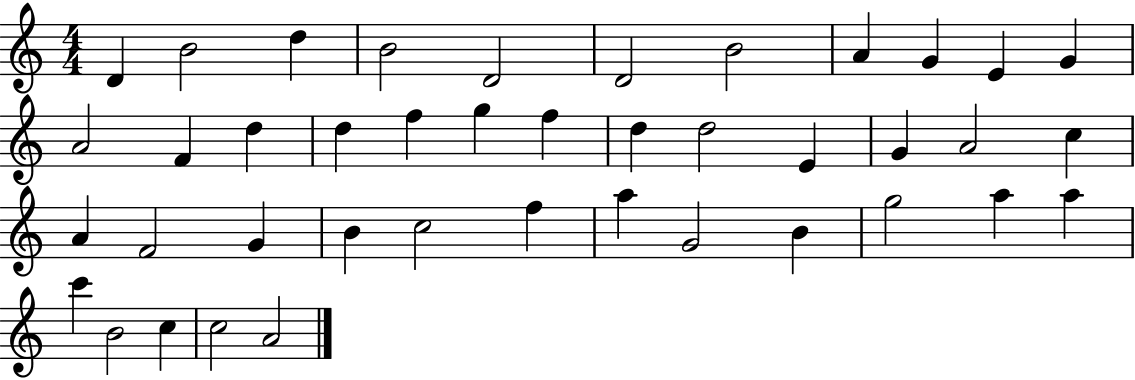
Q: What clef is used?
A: treble